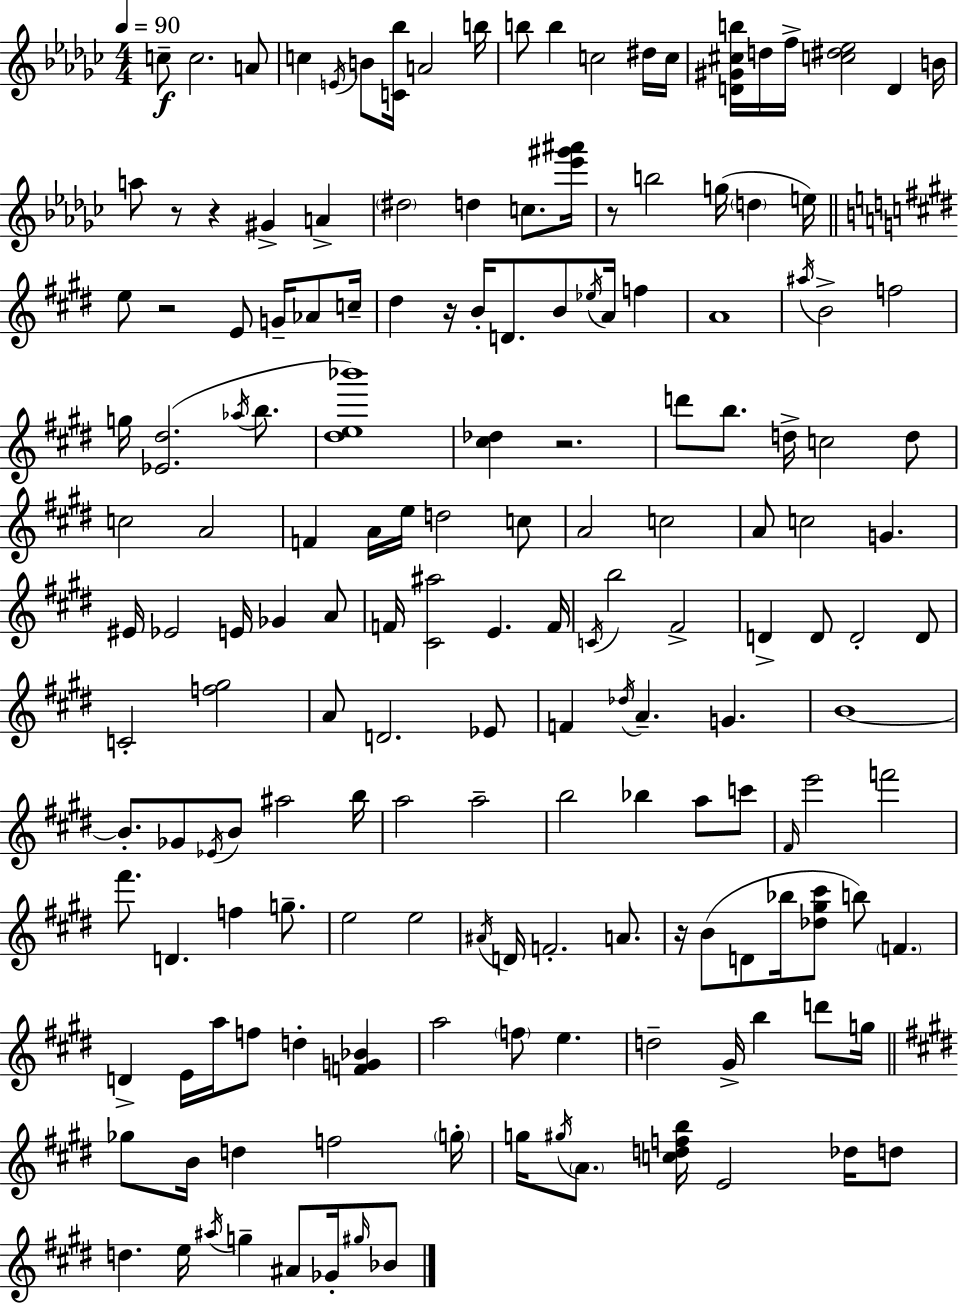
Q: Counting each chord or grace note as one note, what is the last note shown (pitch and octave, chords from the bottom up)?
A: Bb4